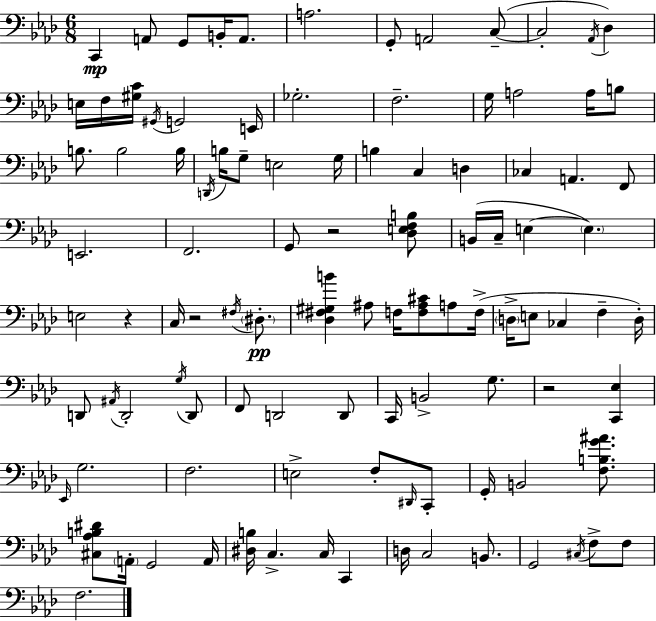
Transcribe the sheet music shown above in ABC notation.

X:1
T:
M:6/8
L:1/8
K:Fm clef=bass
!mp!C,,2 =A,, G,, .=B,,/2 =A,,3/2 | =A,6 | .G,, =A,,4 (!tenuto!C,- | .C,4 {/A,,/2} D,2) |
=E,/2 F,/2 [^G,C]/2 {/^G,,/2} =G,,4 =E,,/2 | ._G,6 | !tenuto!F,6 | G,/2 =A,4 =A,/2 =B, |
=B,3/2 =B,4 =B,/2 | {/=D,,/2} =B,/2 !tenuto!G, =E,4 G,/2 | =B,2 C,2 =D,2 | _C,2 =A,,3 F,, |
=E,,6 | F,,6 | G,, z4 [D,=E,F,=B,] | (=B,,/2 !tenuto!C,/2 =E,2- =E,3) |
=E,4 z2 | C,/2 z4 {/^F,/2} !pp!.^D,3/2 | [D,^F,^G,=B]2 ^A, =F,/2 [=F,^A,^C] =A, (!accent!=F,/2 | !accent!=D,/2 =E, _C,2 !tenuto!F,2 .=D,/2) |
=D,, {/^A,,/2} .=D,,4 {/G,/2} =D,, | F,, =D,,4 =D,, | C,,/2 !accent!=B,,4 G,3/2 | z4 [C,,E,]2 |
{E,,/2} G,6 | F,6 | !accent!=E,4 .F, {^D,,/2} .C,, | .G,,/2 =B,,4 [F,=B,G^A]3/2 |
[^C,A,=B,^D] .=A,,/2 G,,4 =A,,/2 | [^D,=B,]/2 !accent!C,3 C,/2 C,,2 | =D,/2 C,4 =B,,3/2 | G,,4 {/^C,/2} !accent!F, F, |
F,6 |]